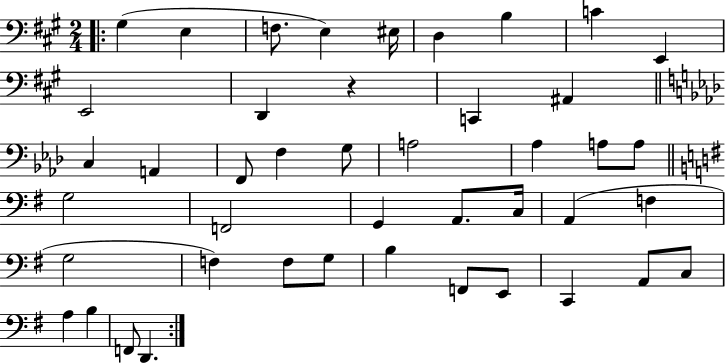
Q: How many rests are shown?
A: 1